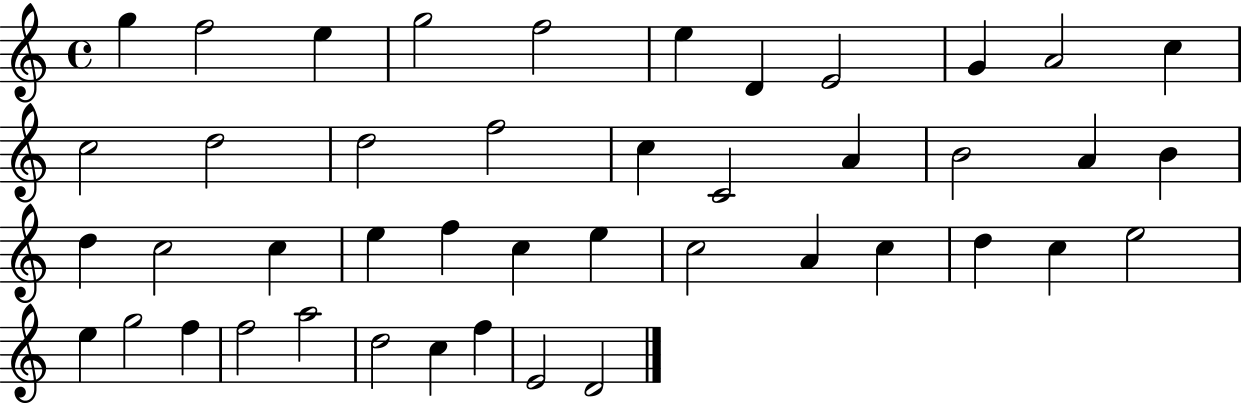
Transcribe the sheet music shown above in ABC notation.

X:1
T:
M:C
L:1/8
K:C
g2 f4 e2 | g4 f4 | e2 D2 E4 | G2 A4 c2 |
c4 d4 | d4 f4 | c2 C4 A2 | B4 A2 B2 |
d2 c4 c2 | e2 f2 c2 e2 | c4 A2 c2 | d2 c2 e4 |
e2 g4 f2 | f4 a4 | d4 c2 f2 | E4 D4 |]